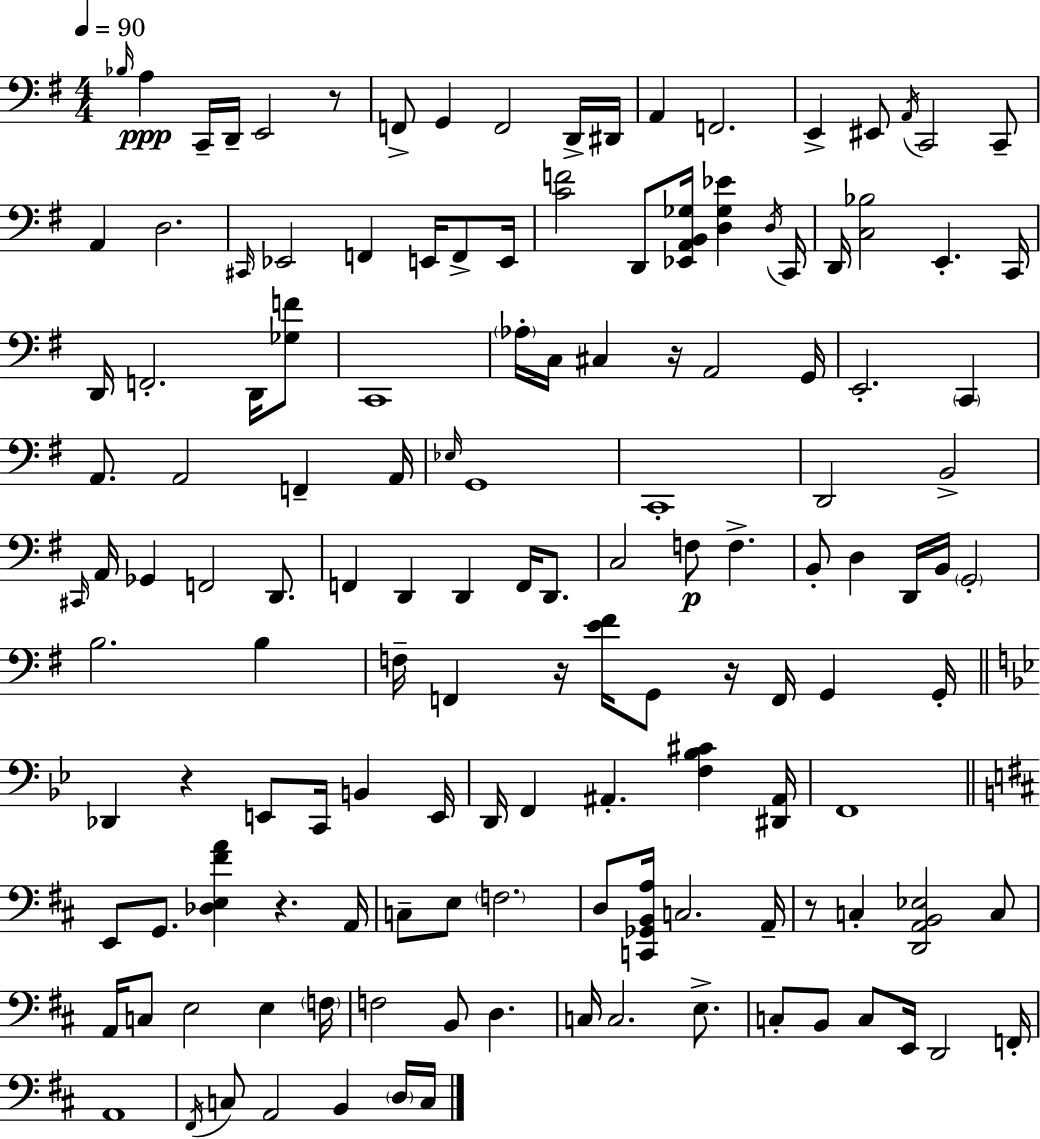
{
  \clef bass
  \numericTimeSignature
  \time 4/4
  \key g \major
  \tempo 4 = 90
  \grace { bes16 }\ppp a4 c,16-- d,16-- e,2 r8 | f,8-> g,4 f,2 d,16-> dis,16 | a,4 f,2. | e,4-> eis,8 \acciaccatura { a,16 } c,2 c,8-- | \break a,4 d2. | \grace { cis,16 } ees,2 f,4 e,16 f,8-> e,16 | <c' f'>2 d,8 <ees, a, b, ges>16 <d ges ees'>4 \acciaccatura { d16 } c,16 | d,16 <c bes>2 e,4.-. c,16 | \break d,16 f,2.-. d,16 <ges f'>8 | c,1 | \parenthesize aes16-. c16 cis4 r16 a,2 g,16 | e,2.-. \parenthesize c,4 | \break a,8. a,2 f,4-- a,16 | \grace { ees16 } g,1 | c,1-. | d,2 b,2-> | \break \grace { cis,16 } a,16 ges,4 f,2 d,8. | f,4 d,4 d,4 f,16 d,8. | c2 f8\p f4.-> | b,8-. d4 d,16 b,16 \parenthesize g,2-. | \break b2. b4 | f16-- f,4 r16 <e' fis'>16 g,8 r16 f,16 g,4 g,16-. | \bar "||" \break \key bes \major des,4 r4 e,8 c,16 b,4 e,16 | d,16 f,4 ais,4.-. <f bes cis'>4 <dis, ais,>16 | f,1 | \bar "||" \break \key d \major e,8 g,8. <des e fis' a'>4 r4. a,16 | c8-- e8 \parenthesize f2. | d8 <c, ges, b, a>16 c2. a,16-- | r8 c4-. <d, a, b, ees>2 c8 | \break a,16 c8 e2 e4 \parenthesize f16 | f2 b,8 d4. | c16 c2. e8.-> | c8-. b,8 c8 e,16 d,2 f,16-. | \break a,1 | \acciaccatura { fis,16 } c8 a,2 b,4 \parenthesize d16 c16 | \bar "|."
}